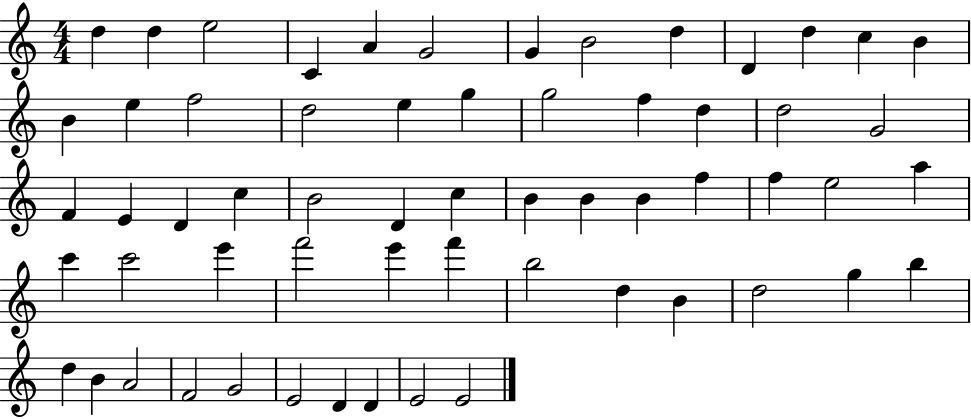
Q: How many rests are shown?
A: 0